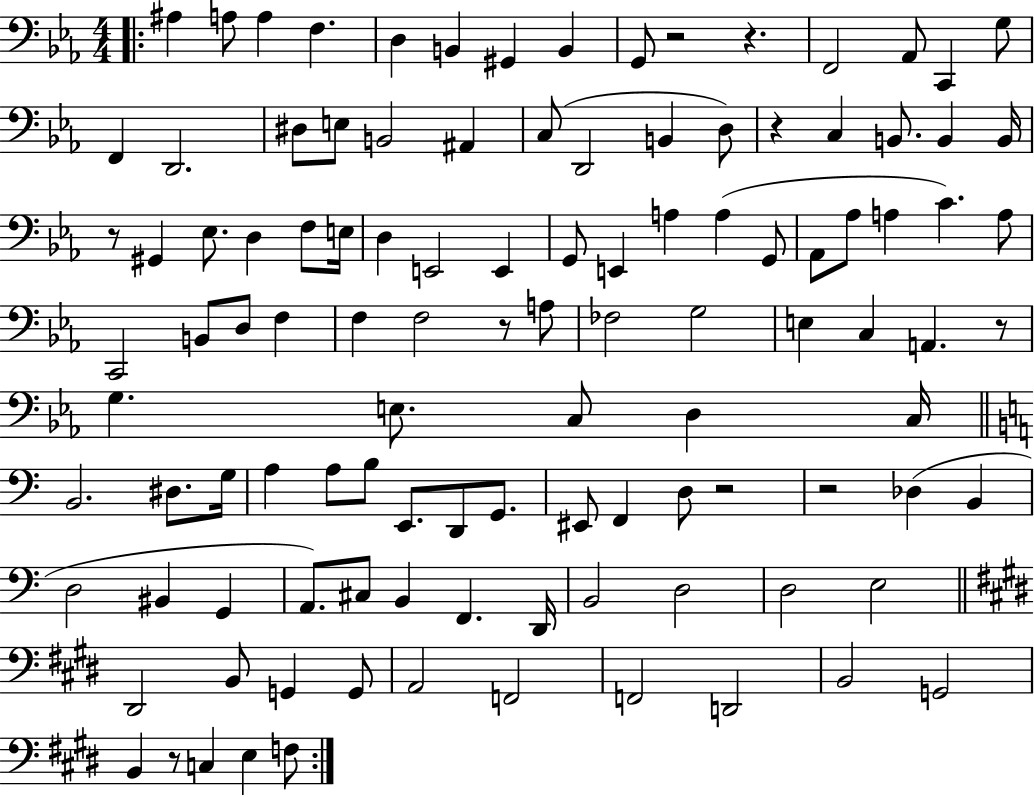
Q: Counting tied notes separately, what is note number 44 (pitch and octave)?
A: C4